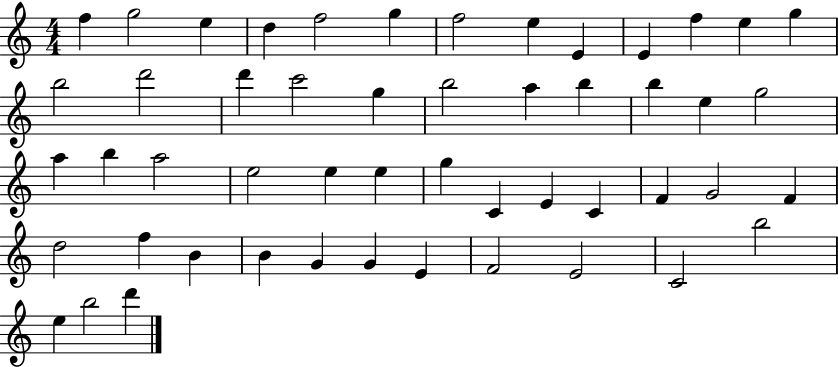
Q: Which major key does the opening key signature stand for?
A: C major